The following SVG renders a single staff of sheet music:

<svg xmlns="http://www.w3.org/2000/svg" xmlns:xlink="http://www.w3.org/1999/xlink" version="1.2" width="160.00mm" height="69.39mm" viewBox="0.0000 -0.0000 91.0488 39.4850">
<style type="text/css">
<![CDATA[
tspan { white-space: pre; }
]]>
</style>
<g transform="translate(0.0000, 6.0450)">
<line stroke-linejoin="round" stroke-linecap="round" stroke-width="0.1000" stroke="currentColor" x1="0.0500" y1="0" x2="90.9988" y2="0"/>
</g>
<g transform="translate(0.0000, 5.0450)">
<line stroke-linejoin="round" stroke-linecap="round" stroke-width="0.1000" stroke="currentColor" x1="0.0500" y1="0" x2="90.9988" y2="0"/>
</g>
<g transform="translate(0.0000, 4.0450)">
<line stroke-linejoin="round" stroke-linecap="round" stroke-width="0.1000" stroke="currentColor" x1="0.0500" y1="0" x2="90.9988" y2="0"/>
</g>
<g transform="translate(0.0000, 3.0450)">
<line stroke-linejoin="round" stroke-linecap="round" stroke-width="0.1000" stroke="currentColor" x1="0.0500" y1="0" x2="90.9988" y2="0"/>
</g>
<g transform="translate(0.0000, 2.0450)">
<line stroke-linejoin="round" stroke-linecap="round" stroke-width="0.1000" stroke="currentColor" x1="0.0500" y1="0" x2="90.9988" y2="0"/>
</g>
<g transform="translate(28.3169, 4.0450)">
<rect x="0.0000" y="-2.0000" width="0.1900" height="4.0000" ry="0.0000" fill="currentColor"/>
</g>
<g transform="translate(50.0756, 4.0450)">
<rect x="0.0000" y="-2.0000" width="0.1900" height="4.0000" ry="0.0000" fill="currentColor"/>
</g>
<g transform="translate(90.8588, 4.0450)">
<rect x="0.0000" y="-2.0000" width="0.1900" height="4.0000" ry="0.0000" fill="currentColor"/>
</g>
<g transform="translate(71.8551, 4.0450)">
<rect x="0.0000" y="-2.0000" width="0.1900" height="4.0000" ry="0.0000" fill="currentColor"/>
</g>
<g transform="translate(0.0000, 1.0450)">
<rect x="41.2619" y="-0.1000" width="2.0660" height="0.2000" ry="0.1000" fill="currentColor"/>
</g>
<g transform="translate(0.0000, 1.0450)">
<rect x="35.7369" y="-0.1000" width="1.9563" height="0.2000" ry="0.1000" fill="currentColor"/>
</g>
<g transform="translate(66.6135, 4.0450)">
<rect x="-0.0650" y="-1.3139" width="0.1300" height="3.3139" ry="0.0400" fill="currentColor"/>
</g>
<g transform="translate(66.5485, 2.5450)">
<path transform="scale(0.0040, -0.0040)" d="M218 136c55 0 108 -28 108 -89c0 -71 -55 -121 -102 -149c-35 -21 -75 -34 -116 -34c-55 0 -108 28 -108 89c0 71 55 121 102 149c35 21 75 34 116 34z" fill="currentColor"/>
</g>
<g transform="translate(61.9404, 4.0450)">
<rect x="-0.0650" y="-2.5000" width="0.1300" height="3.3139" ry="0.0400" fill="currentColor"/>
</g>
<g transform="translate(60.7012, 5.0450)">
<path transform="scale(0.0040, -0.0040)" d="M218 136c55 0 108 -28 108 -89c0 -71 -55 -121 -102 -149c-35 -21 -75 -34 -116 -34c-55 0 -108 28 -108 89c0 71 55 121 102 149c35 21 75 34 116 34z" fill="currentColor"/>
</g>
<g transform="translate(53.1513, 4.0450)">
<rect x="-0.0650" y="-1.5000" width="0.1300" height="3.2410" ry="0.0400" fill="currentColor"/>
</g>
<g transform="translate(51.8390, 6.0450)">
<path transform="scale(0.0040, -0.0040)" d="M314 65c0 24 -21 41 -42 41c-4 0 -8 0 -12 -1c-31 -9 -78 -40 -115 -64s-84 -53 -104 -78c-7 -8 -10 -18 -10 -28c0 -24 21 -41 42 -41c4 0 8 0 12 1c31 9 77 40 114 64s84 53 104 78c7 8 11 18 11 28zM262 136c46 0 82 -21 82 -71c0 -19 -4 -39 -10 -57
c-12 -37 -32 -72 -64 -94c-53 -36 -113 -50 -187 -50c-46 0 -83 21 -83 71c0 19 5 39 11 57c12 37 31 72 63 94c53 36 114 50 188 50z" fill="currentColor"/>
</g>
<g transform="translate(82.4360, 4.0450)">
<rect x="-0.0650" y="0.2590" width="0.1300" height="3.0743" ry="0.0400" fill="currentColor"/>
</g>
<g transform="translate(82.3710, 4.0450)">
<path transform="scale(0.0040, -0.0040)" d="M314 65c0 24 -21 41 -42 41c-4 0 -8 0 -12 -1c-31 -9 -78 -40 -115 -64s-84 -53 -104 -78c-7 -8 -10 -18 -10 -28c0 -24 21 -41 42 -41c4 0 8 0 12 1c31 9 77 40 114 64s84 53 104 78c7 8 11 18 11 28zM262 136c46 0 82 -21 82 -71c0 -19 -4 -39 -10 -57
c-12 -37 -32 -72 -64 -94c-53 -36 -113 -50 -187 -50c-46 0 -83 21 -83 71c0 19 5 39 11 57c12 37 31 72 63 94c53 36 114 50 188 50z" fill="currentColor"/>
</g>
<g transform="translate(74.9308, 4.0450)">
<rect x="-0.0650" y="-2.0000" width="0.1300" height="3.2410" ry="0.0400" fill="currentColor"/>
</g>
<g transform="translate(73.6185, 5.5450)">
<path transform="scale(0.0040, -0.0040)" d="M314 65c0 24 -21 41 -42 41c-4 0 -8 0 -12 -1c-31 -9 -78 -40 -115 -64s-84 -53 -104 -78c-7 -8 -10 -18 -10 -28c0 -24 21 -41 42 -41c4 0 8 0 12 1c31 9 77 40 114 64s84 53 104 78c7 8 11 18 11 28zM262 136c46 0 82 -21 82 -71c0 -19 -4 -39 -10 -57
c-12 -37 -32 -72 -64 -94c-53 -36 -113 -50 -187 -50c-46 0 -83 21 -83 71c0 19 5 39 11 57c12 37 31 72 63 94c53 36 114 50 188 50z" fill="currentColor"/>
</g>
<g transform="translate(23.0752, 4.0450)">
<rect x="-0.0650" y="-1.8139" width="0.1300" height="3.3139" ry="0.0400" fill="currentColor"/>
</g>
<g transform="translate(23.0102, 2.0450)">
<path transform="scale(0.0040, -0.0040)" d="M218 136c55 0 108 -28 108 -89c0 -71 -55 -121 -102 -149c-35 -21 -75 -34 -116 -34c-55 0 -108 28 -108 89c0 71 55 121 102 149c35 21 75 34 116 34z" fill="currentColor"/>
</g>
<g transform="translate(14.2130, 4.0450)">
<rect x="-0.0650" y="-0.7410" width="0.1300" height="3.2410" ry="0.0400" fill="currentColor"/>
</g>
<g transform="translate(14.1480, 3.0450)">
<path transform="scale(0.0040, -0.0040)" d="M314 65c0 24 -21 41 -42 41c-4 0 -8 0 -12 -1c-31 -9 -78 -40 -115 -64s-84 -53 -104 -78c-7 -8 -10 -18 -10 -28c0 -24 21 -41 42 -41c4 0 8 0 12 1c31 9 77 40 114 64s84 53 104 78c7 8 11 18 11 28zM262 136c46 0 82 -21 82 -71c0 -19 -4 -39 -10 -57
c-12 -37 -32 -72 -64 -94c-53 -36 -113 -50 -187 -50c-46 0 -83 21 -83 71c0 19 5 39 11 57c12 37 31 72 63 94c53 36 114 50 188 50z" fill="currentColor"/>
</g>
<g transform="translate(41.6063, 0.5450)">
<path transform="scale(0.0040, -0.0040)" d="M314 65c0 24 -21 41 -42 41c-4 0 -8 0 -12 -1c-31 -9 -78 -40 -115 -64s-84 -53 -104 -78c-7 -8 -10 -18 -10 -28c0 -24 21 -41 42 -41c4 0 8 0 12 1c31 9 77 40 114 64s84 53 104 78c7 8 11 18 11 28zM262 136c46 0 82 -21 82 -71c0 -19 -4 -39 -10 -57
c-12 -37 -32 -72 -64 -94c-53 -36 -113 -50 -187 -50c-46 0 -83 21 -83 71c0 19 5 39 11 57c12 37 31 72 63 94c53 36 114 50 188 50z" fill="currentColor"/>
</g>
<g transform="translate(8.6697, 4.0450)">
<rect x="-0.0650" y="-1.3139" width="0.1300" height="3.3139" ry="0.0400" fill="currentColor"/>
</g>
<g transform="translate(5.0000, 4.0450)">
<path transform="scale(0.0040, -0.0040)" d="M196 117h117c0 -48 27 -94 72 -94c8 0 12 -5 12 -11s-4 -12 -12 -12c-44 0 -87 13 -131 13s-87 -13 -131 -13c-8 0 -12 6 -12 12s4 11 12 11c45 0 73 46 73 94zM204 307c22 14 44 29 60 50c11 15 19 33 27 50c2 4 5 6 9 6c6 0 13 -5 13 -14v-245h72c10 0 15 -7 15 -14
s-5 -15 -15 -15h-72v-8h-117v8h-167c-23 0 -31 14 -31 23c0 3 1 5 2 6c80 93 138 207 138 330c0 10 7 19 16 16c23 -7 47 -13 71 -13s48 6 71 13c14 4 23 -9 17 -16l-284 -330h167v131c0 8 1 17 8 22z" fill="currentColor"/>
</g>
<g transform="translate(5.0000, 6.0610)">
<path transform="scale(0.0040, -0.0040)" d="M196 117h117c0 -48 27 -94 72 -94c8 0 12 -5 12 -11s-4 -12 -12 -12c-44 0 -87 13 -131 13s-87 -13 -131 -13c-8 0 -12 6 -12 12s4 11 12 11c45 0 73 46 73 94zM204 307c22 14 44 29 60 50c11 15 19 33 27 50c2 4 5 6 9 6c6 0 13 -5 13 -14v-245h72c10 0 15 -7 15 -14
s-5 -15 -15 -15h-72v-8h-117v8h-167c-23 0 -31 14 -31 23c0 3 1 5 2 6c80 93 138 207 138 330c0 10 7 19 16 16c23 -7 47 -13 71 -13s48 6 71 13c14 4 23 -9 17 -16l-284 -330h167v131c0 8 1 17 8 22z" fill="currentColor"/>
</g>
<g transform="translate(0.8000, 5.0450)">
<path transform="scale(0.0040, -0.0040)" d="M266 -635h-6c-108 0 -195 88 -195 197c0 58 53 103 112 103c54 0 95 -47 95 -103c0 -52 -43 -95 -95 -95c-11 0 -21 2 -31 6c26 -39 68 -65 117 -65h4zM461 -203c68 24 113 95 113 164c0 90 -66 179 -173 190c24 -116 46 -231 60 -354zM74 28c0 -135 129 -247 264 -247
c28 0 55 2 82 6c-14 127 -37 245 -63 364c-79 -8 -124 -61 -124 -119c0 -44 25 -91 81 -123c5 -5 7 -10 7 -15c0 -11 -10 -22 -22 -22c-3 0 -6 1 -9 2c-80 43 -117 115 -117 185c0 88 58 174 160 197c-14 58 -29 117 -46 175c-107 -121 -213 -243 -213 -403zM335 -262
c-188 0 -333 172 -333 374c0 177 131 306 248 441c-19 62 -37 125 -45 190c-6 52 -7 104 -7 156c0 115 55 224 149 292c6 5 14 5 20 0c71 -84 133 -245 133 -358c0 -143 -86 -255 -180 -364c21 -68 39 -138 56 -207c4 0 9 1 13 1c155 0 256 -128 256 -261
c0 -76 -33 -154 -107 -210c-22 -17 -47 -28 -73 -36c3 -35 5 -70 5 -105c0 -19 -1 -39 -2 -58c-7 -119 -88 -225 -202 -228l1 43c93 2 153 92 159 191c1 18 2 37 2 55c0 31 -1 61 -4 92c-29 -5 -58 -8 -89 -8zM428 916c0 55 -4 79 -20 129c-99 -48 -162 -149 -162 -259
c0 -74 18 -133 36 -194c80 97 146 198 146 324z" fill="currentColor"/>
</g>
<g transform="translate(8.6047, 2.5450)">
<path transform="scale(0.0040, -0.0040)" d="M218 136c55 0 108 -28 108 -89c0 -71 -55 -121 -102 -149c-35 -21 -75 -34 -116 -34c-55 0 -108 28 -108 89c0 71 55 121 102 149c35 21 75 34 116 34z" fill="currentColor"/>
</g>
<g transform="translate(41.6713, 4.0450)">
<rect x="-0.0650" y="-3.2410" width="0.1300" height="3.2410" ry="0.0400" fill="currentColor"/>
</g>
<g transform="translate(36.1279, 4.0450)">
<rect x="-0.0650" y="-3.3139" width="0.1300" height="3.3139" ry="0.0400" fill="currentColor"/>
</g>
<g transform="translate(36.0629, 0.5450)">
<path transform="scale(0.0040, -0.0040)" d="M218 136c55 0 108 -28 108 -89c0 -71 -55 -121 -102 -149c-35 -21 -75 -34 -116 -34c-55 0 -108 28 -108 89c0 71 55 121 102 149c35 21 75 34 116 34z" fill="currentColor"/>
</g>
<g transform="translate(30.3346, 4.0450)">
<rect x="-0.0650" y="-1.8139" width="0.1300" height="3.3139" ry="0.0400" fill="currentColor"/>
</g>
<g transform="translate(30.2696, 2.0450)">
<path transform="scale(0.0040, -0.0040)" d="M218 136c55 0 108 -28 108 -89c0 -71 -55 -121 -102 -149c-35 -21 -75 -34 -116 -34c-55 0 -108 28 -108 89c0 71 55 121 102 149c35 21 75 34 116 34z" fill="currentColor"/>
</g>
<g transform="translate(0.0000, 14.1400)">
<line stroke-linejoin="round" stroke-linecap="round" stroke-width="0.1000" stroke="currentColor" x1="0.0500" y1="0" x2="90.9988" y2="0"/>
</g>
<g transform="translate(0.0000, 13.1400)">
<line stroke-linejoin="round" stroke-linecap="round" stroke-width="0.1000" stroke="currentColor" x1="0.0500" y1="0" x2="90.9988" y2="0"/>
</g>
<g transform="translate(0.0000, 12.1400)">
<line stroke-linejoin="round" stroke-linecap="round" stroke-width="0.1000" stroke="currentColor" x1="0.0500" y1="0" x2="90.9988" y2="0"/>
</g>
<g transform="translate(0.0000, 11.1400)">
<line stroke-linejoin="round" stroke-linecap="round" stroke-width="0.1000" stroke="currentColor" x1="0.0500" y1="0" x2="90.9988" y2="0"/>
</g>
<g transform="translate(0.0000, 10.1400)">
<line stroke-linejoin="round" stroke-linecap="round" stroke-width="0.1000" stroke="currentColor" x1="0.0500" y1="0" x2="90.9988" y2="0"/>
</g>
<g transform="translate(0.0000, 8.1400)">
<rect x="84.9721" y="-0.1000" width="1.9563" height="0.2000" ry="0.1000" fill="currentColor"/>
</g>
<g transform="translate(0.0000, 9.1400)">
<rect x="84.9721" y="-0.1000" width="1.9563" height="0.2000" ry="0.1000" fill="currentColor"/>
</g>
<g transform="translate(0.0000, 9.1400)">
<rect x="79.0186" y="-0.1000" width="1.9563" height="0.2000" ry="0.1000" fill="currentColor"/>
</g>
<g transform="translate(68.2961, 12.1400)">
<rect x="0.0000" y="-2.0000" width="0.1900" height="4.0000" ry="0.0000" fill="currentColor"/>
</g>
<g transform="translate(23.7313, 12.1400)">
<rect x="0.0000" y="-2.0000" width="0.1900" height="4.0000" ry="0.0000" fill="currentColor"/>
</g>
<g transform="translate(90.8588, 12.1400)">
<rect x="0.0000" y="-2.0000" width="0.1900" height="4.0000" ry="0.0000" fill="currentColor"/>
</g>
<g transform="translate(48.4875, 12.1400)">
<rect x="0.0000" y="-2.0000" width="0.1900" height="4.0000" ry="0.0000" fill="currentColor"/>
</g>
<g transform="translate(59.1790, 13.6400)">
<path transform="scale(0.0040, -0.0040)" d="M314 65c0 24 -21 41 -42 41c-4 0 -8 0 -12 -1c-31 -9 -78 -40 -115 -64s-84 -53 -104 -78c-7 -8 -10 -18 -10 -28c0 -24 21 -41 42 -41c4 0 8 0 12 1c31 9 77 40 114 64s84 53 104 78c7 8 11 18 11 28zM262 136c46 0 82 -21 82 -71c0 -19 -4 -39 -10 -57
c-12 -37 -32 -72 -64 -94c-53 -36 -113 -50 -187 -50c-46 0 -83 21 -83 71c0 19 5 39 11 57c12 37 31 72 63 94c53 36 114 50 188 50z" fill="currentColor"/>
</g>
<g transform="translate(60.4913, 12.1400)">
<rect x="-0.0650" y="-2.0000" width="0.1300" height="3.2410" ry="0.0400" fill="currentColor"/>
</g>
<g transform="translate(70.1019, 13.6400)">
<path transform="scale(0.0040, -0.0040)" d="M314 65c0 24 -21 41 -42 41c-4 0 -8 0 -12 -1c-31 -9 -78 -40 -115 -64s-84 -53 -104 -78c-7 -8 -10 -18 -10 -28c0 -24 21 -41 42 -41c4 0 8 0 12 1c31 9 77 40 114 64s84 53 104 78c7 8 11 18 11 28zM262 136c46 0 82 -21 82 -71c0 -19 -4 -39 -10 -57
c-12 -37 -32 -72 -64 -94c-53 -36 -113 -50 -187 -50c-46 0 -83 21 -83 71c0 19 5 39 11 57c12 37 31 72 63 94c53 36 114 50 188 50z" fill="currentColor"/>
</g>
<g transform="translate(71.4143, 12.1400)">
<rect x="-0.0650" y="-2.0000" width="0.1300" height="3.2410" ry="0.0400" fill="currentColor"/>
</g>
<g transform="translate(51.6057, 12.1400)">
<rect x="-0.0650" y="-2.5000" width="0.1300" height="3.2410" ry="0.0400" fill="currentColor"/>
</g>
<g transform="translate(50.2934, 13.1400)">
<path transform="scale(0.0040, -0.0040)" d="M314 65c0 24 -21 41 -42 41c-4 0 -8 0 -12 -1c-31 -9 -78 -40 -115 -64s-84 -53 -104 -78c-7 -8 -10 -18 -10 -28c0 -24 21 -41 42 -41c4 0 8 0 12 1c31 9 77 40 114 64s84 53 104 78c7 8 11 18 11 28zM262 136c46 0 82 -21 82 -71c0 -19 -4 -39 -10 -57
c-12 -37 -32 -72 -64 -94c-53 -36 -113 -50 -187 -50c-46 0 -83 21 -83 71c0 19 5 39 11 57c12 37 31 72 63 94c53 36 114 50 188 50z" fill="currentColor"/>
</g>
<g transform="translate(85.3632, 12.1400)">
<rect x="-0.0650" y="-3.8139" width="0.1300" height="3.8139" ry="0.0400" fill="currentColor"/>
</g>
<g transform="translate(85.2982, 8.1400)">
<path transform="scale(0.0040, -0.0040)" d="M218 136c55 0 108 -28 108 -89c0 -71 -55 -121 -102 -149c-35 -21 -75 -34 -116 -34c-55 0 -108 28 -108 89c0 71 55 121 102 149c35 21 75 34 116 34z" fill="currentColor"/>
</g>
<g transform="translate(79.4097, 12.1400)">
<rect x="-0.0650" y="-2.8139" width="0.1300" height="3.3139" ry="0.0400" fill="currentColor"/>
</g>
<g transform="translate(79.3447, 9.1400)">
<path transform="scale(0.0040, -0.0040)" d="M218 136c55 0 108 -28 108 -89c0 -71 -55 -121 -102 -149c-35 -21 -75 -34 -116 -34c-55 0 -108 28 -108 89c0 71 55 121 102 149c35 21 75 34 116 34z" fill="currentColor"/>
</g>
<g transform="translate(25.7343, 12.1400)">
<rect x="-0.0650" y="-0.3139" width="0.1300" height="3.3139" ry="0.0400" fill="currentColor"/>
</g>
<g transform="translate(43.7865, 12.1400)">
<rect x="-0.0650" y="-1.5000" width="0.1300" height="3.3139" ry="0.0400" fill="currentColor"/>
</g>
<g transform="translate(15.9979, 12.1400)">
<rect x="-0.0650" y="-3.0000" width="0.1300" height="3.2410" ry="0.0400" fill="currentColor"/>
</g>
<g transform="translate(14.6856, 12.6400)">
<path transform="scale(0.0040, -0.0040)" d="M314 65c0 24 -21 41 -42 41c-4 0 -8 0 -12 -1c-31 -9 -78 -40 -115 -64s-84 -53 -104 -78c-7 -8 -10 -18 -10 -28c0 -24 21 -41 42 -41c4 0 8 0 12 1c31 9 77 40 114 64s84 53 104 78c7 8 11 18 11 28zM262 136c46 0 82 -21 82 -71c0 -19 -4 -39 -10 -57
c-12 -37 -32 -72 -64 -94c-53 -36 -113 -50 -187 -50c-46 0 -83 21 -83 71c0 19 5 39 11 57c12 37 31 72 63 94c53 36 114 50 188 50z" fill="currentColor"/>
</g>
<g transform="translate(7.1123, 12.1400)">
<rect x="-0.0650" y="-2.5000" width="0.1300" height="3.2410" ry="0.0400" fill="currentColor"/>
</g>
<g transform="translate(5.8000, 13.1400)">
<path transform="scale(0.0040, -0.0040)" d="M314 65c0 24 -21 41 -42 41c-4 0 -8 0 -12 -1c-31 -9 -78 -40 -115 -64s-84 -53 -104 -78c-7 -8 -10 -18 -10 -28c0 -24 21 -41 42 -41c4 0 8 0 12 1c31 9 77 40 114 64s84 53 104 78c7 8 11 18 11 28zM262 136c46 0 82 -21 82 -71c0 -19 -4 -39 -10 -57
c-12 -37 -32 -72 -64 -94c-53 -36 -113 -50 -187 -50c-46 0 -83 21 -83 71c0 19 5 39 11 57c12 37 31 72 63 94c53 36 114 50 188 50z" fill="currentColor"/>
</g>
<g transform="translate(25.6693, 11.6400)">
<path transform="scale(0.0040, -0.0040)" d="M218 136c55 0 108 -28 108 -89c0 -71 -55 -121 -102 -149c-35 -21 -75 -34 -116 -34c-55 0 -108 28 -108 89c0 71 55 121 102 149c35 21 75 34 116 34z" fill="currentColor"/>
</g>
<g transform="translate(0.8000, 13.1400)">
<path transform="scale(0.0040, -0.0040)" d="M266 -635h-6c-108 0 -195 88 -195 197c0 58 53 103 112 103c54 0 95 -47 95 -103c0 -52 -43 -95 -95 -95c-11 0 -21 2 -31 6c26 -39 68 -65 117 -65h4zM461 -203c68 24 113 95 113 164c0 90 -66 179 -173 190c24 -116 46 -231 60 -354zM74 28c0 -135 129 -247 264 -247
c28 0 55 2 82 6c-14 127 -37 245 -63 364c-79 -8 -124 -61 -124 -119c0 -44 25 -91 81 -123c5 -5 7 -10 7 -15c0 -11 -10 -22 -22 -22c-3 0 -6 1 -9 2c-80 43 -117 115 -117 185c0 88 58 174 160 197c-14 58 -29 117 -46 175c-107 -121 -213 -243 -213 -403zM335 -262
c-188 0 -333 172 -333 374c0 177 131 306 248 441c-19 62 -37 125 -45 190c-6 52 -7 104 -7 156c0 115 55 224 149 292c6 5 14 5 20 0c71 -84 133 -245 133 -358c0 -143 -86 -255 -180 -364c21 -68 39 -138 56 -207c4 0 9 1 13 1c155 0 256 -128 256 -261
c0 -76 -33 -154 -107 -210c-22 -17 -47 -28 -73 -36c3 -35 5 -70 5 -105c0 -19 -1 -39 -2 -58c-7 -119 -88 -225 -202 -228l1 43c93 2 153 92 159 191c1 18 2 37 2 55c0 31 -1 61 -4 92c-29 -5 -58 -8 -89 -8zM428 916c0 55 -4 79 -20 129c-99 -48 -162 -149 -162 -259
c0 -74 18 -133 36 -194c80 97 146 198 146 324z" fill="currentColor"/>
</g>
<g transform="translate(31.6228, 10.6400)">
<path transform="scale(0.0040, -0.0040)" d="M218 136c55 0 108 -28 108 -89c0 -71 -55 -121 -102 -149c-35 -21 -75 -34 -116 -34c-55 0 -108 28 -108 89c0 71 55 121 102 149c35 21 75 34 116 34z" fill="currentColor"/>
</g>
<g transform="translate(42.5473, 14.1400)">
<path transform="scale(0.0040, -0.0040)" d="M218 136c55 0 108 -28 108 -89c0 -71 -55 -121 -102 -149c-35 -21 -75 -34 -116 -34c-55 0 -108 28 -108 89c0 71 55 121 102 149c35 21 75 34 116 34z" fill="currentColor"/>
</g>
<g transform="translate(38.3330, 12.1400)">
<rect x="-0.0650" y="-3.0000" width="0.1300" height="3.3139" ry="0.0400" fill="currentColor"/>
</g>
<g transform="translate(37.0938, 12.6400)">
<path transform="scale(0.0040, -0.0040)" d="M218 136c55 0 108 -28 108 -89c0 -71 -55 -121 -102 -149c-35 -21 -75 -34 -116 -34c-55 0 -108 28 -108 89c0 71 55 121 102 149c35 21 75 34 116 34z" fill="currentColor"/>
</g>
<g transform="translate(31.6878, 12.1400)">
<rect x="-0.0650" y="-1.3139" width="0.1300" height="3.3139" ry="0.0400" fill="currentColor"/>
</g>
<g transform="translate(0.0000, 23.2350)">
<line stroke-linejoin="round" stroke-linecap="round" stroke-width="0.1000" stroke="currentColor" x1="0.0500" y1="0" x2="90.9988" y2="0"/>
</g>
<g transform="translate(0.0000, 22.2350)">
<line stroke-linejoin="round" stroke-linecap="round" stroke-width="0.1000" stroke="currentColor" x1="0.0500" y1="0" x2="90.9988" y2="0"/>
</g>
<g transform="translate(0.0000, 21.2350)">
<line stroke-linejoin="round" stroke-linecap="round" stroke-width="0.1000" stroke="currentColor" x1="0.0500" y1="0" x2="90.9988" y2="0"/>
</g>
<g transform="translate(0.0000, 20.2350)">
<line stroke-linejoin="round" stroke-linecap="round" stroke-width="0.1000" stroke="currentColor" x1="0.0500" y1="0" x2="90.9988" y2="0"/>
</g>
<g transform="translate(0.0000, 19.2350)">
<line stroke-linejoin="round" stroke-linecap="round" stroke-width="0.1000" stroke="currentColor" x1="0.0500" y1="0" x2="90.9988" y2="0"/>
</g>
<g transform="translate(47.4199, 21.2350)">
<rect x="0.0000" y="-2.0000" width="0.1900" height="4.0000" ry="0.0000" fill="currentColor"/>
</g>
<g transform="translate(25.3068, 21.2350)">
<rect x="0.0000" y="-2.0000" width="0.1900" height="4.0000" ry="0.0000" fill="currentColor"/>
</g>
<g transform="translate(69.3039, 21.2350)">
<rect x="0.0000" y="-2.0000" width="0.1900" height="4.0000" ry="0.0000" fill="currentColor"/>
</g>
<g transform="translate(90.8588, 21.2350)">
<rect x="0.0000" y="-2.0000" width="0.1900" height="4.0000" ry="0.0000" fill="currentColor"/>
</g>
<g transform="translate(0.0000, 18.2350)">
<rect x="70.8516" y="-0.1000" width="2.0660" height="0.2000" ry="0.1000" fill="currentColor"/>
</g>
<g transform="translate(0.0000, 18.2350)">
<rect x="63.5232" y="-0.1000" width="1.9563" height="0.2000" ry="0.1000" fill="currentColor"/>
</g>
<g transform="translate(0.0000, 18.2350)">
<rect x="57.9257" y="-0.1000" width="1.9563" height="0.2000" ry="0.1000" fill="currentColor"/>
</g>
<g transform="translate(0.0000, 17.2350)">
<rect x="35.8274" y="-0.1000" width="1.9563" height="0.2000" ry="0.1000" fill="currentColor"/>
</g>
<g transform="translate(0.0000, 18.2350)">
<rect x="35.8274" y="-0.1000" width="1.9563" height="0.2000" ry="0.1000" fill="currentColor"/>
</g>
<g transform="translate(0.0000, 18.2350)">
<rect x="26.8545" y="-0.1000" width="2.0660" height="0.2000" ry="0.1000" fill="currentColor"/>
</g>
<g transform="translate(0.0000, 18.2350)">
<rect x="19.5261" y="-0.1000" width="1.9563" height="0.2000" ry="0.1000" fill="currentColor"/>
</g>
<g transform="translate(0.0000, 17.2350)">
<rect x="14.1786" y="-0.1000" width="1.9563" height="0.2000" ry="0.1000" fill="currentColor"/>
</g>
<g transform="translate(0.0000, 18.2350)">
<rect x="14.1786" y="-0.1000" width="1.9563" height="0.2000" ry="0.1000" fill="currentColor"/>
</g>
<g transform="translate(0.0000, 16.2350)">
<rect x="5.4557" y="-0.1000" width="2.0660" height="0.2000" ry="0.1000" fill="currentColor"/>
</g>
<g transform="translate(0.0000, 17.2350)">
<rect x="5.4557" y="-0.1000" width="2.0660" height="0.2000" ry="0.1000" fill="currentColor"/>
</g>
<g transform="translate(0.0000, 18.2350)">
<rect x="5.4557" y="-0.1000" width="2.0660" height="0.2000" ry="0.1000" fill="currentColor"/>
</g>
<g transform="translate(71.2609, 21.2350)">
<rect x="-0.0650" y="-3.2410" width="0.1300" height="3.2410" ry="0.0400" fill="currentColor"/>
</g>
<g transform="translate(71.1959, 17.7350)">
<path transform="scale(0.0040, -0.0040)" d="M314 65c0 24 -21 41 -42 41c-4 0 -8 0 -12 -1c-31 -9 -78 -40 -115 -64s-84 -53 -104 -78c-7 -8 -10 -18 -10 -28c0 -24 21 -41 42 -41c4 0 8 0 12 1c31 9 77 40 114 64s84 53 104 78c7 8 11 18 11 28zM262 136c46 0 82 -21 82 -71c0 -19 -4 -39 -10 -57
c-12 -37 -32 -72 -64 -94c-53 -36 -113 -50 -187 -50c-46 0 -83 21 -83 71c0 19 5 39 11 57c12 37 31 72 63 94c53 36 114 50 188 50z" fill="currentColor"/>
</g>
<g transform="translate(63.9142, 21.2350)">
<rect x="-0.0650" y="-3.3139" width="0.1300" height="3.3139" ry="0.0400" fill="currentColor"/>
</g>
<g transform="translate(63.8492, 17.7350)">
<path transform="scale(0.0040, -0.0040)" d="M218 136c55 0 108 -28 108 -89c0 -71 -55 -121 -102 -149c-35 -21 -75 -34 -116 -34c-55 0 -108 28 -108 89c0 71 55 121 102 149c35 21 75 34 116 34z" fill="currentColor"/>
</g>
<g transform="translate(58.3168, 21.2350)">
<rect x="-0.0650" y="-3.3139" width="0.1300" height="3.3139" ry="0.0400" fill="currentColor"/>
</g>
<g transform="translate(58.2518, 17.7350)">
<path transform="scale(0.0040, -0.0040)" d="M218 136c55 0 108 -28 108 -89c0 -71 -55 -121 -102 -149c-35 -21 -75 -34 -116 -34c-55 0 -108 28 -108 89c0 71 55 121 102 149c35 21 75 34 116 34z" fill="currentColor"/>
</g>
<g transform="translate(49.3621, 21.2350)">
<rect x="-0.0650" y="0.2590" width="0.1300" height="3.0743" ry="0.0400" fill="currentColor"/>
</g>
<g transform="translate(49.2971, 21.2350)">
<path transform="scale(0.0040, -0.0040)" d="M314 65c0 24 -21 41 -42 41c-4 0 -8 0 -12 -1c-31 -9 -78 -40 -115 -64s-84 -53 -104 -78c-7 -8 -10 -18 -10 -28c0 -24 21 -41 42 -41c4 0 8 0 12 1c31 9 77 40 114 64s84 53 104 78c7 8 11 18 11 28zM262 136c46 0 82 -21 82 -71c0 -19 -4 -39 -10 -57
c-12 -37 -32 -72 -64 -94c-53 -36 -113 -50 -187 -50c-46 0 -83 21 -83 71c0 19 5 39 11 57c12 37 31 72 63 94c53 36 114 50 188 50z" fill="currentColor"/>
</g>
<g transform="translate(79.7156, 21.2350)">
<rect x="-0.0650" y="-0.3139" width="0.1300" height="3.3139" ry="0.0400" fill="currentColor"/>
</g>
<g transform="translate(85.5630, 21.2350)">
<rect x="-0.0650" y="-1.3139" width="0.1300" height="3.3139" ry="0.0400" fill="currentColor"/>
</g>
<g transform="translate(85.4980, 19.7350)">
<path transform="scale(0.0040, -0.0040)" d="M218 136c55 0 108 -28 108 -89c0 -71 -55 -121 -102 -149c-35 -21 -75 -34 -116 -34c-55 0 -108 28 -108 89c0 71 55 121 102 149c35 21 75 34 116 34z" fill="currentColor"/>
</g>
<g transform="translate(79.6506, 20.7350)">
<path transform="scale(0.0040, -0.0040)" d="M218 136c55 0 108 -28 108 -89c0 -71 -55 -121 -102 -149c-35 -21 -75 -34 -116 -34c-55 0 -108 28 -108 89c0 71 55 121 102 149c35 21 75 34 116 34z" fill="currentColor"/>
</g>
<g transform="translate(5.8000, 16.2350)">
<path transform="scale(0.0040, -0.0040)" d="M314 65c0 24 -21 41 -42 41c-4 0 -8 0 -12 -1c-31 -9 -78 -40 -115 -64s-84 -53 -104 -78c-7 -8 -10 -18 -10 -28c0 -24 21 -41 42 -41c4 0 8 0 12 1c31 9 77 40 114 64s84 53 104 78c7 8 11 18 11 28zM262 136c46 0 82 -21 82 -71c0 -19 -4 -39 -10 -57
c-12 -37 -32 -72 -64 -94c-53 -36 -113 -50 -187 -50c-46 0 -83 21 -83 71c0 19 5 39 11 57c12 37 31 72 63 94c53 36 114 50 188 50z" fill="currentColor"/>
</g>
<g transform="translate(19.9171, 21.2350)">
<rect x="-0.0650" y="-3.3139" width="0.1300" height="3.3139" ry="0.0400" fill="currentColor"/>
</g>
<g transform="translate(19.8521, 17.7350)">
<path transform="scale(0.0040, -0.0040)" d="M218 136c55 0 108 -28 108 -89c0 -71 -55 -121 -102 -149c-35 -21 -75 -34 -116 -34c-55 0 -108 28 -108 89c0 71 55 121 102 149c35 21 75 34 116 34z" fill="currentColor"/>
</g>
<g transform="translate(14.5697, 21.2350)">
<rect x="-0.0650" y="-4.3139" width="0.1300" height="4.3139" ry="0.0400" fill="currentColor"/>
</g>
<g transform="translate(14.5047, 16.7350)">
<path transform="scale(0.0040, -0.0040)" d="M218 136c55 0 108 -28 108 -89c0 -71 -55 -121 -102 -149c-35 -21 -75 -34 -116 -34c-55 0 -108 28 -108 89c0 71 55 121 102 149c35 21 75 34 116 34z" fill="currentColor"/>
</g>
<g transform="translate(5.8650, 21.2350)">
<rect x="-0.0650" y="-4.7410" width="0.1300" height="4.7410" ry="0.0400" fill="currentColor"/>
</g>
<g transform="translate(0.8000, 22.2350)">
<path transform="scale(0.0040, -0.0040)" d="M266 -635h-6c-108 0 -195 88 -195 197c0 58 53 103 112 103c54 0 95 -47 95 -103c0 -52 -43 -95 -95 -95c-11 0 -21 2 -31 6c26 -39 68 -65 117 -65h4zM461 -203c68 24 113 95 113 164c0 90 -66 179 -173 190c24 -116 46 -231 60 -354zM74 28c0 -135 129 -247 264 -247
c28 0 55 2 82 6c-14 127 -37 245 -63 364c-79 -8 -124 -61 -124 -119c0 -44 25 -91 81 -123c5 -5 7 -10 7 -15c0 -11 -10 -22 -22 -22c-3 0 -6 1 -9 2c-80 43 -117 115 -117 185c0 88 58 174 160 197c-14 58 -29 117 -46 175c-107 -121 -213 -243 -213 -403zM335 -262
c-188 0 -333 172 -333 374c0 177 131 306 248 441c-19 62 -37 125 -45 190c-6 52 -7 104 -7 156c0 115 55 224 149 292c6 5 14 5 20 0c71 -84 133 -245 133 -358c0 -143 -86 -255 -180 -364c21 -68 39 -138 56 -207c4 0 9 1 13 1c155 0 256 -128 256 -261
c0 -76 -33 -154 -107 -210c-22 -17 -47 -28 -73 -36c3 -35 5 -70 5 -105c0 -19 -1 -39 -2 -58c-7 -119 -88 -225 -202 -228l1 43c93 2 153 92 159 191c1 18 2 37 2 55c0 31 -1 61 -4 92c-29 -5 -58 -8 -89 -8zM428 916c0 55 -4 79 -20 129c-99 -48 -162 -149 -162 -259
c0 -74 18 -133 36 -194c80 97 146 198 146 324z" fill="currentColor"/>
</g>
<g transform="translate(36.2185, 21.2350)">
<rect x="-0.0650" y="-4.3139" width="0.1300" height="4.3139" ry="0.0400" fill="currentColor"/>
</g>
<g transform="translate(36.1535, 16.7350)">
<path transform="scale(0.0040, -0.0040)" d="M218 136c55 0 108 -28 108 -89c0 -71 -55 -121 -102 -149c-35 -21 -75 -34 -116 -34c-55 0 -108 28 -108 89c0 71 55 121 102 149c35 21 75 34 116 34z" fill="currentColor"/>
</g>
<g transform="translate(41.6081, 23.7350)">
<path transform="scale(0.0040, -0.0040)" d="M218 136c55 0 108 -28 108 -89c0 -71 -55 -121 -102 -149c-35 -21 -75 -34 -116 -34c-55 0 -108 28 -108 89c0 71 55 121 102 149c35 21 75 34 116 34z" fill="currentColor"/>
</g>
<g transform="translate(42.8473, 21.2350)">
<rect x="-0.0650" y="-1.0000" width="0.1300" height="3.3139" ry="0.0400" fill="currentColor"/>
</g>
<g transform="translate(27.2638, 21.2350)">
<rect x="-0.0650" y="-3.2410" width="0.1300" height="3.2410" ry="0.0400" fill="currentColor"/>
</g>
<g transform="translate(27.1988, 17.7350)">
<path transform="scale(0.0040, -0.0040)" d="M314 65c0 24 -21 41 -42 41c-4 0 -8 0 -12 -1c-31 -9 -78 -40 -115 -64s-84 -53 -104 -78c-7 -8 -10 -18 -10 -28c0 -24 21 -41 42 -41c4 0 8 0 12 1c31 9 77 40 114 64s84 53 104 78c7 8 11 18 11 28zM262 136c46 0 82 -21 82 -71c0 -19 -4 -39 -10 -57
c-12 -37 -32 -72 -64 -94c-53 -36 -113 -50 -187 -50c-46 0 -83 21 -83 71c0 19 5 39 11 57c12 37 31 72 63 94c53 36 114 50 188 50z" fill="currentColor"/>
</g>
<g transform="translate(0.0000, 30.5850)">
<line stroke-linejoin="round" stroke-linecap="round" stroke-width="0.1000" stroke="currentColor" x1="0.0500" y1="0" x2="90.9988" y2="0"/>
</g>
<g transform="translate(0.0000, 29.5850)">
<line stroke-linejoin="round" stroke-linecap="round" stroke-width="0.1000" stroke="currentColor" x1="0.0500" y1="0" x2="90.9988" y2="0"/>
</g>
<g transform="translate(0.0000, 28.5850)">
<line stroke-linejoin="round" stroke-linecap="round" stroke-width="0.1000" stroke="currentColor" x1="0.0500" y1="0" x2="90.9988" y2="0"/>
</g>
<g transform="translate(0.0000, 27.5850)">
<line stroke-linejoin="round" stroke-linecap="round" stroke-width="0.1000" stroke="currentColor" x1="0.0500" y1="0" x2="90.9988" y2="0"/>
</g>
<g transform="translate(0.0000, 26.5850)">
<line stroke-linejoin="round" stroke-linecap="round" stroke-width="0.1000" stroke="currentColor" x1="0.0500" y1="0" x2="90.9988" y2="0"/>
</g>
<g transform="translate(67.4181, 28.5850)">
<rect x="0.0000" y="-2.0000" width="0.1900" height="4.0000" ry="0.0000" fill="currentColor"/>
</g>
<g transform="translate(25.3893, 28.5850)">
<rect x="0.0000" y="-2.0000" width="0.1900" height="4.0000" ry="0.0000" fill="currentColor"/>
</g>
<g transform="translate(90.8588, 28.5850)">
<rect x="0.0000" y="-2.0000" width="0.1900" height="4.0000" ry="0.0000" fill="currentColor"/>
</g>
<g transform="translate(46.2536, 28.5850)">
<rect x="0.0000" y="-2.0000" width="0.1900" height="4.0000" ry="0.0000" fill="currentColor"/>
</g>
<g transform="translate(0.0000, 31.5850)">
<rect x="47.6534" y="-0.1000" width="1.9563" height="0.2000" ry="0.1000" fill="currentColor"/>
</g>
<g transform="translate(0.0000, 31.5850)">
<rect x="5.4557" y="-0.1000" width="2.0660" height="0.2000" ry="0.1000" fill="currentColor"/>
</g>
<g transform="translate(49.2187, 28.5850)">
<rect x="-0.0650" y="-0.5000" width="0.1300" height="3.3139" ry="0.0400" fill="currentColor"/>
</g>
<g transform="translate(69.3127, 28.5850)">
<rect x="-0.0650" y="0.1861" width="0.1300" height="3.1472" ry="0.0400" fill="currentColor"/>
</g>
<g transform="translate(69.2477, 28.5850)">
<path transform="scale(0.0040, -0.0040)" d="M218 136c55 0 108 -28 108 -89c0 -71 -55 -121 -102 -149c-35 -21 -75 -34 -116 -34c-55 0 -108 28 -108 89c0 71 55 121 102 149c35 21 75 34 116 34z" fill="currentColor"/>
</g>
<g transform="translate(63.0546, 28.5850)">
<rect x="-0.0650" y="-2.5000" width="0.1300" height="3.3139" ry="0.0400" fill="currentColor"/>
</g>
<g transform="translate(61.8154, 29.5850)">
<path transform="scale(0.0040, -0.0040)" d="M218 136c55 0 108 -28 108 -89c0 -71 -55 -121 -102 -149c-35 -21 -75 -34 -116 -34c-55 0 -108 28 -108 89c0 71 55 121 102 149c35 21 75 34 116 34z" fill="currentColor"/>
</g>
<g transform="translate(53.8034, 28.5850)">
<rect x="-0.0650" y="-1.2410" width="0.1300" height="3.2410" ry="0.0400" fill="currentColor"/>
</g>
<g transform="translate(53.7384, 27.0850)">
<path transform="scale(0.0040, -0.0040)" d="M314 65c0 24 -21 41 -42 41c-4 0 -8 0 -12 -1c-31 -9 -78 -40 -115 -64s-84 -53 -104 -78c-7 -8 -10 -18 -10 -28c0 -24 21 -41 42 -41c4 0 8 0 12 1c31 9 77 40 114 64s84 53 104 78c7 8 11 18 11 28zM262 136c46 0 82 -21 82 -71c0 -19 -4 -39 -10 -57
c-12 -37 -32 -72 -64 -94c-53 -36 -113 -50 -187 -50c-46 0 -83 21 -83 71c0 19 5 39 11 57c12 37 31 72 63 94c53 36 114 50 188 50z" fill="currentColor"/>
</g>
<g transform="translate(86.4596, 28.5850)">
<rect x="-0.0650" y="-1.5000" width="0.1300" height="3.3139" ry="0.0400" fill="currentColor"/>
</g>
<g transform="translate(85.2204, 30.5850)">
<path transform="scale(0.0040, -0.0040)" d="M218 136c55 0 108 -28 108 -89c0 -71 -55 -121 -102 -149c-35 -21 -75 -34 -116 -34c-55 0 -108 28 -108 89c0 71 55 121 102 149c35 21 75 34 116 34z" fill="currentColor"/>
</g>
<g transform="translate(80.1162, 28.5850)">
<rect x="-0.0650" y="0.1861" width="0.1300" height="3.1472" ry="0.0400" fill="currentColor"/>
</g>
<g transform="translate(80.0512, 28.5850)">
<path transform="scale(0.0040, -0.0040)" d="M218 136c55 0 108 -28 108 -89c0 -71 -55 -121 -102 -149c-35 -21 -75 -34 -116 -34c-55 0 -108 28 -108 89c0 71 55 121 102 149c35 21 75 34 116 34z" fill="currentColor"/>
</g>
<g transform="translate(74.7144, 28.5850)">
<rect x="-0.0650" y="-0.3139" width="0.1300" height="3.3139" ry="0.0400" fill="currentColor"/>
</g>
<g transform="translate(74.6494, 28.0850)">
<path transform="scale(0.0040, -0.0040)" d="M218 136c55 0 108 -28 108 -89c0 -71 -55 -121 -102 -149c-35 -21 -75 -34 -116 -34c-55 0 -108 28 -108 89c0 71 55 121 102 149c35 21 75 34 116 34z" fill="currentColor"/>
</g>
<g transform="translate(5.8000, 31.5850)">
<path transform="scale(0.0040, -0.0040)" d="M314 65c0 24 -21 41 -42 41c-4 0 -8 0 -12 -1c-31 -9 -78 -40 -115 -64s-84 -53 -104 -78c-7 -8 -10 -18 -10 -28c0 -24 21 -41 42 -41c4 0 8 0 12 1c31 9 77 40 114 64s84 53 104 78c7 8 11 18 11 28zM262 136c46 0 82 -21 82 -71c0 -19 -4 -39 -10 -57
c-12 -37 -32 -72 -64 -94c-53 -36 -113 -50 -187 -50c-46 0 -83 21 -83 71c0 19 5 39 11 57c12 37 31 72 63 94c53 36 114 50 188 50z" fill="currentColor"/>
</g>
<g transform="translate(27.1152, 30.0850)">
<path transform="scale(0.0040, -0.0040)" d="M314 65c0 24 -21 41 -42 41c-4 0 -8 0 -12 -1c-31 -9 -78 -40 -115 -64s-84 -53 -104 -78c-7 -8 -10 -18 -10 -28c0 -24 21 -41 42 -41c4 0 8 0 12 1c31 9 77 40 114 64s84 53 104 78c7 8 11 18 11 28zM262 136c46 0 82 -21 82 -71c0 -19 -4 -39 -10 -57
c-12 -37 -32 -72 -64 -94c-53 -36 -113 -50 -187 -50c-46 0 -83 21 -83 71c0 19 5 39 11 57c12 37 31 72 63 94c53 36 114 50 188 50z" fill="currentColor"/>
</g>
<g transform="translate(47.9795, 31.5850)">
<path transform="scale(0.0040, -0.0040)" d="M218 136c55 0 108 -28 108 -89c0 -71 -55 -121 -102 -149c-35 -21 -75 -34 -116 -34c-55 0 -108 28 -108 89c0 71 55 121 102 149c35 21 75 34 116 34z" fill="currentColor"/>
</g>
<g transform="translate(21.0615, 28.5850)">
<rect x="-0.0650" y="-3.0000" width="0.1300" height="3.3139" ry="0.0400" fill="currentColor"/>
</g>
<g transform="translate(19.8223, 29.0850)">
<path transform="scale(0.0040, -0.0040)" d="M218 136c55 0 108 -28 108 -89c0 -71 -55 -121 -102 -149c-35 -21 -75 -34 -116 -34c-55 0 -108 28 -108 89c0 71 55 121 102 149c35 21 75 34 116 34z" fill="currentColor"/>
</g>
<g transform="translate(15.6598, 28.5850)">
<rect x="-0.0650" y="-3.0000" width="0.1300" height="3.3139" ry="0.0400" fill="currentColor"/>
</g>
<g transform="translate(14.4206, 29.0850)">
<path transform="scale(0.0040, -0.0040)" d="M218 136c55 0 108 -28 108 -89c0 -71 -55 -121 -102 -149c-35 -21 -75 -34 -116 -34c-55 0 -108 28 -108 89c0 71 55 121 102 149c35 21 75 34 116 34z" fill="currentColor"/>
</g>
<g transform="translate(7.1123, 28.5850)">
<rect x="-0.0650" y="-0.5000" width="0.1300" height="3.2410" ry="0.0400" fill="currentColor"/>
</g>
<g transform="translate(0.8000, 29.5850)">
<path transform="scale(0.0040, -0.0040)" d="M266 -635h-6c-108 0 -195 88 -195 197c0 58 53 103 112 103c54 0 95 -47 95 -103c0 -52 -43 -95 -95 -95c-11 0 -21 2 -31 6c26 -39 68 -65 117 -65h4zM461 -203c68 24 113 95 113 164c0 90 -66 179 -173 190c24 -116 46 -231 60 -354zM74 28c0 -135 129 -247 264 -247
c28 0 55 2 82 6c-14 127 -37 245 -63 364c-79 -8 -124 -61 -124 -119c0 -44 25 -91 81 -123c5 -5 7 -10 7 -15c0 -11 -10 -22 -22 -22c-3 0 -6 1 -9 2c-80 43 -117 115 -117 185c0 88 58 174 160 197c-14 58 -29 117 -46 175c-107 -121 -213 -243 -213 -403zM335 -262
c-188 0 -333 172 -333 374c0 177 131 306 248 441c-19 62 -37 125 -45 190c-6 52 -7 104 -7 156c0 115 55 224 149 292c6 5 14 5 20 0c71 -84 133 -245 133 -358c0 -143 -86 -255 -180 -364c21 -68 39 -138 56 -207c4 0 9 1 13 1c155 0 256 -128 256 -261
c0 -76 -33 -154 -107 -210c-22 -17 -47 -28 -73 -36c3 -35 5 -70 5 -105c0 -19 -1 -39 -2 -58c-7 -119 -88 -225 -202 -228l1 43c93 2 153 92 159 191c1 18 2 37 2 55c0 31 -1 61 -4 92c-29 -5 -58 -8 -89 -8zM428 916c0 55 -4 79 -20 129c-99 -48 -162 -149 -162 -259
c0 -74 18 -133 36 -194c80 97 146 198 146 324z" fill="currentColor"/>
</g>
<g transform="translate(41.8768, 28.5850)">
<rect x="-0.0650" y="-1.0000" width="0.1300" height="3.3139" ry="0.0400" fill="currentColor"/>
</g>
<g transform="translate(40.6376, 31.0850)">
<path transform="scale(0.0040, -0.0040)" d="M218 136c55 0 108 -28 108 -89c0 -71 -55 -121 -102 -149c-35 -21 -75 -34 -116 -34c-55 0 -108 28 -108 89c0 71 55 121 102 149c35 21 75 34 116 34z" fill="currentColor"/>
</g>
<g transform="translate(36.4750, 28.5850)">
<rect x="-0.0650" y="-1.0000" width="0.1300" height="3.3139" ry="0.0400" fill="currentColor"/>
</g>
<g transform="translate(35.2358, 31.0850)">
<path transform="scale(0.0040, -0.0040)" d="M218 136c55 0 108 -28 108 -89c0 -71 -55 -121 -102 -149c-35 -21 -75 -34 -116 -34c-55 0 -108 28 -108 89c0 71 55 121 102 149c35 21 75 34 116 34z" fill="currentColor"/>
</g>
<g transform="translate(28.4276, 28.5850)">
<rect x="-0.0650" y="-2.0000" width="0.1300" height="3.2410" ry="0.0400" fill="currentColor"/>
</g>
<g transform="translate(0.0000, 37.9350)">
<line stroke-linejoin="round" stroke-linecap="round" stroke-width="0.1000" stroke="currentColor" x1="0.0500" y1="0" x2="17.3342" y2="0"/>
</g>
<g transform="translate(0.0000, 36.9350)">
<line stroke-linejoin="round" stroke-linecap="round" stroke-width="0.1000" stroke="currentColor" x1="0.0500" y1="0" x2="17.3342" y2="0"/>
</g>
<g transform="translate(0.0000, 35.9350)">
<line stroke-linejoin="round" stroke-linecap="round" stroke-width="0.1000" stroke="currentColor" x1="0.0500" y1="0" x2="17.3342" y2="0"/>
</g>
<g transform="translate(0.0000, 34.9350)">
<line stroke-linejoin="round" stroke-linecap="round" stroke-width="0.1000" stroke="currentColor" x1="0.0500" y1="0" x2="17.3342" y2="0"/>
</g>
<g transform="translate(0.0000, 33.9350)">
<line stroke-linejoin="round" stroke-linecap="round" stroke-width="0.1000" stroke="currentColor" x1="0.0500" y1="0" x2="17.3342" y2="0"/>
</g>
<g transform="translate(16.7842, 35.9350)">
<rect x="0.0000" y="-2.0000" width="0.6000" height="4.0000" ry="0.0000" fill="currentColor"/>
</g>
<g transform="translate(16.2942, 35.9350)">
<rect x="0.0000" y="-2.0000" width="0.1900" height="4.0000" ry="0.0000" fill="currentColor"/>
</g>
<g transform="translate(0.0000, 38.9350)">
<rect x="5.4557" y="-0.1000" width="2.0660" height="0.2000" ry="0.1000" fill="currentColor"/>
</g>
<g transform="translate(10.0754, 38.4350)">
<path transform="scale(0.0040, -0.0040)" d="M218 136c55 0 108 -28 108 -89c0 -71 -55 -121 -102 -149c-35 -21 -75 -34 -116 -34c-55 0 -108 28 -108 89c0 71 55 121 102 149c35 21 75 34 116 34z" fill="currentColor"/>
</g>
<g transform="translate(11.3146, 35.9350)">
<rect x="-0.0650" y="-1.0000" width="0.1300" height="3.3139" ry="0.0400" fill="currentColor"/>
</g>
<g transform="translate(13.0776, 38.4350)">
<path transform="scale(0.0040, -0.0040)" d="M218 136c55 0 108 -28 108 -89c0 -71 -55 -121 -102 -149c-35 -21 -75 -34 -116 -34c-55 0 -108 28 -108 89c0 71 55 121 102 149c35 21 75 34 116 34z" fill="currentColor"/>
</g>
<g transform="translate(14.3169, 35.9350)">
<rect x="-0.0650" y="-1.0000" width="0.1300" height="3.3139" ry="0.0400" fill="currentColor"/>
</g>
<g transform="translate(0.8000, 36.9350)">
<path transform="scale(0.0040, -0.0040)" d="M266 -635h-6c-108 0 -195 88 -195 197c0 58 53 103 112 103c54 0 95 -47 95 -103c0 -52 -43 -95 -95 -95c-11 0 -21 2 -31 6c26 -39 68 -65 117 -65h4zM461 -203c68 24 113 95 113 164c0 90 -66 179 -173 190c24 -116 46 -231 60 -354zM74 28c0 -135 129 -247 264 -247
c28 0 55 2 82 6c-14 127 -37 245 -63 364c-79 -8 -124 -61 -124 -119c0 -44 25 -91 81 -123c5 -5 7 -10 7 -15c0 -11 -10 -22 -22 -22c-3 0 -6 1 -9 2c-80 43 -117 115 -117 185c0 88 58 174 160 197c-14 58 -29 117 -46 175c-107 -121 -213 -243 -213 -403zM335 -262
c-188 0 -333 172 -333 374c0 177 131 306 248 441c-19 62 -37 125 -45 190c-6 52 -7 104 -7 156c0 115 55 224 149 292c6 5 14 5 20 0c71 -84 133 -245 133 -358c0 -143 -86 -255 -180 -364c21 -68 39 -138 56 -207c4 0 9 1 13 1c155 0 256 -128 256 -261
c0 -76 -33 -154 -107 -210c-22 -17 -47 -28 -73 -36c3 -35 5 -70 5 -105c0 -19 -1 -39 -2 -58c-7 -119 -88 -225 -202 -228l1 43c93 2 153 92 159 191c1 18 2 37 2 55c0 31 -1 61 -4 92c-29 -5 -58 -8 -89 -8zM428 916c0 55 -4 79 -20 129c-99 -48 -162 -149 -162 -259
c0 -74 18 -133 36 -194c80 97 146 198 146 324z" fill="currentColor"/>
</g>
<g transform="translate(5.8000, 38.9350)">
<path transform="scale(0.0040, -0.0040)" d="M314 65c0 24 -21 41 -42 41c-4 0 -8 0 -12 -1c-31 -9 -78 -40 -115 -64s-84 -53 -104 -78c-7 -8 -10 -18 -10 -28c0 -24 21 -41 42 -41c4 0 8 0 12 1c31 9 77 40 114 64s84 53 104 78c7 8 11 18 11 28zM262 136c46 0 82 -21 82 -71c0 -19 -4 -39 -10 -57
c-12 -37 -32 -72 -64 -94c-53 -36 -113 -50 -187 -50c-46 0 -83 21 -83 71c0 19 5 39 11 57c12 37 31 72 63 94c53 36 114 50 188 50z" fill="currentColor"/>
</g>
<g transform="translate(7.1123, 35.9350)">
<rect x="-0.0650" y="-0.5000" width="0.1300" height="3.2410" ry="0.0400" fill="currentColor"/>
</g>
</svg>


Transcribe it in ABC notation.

X:1
T:
M:4/4
L:1/8
K:C
e2 d4 f2 | f2 b2 b4 | E4 G2 e2 | F4 B4 |
G4 A4 | c2 e2 A2 E2 | G4 F4 | F4 a2 c'2 |
e'4 d'2 b2 | b4 d'2 D2 | B4 b2 b2 | b4 c2 e2 |
C4 A2 A2 | F4 D2 D2 | C2 e4 G2 | B2 c2 B2 E2 |
C4 D2 D2 |]